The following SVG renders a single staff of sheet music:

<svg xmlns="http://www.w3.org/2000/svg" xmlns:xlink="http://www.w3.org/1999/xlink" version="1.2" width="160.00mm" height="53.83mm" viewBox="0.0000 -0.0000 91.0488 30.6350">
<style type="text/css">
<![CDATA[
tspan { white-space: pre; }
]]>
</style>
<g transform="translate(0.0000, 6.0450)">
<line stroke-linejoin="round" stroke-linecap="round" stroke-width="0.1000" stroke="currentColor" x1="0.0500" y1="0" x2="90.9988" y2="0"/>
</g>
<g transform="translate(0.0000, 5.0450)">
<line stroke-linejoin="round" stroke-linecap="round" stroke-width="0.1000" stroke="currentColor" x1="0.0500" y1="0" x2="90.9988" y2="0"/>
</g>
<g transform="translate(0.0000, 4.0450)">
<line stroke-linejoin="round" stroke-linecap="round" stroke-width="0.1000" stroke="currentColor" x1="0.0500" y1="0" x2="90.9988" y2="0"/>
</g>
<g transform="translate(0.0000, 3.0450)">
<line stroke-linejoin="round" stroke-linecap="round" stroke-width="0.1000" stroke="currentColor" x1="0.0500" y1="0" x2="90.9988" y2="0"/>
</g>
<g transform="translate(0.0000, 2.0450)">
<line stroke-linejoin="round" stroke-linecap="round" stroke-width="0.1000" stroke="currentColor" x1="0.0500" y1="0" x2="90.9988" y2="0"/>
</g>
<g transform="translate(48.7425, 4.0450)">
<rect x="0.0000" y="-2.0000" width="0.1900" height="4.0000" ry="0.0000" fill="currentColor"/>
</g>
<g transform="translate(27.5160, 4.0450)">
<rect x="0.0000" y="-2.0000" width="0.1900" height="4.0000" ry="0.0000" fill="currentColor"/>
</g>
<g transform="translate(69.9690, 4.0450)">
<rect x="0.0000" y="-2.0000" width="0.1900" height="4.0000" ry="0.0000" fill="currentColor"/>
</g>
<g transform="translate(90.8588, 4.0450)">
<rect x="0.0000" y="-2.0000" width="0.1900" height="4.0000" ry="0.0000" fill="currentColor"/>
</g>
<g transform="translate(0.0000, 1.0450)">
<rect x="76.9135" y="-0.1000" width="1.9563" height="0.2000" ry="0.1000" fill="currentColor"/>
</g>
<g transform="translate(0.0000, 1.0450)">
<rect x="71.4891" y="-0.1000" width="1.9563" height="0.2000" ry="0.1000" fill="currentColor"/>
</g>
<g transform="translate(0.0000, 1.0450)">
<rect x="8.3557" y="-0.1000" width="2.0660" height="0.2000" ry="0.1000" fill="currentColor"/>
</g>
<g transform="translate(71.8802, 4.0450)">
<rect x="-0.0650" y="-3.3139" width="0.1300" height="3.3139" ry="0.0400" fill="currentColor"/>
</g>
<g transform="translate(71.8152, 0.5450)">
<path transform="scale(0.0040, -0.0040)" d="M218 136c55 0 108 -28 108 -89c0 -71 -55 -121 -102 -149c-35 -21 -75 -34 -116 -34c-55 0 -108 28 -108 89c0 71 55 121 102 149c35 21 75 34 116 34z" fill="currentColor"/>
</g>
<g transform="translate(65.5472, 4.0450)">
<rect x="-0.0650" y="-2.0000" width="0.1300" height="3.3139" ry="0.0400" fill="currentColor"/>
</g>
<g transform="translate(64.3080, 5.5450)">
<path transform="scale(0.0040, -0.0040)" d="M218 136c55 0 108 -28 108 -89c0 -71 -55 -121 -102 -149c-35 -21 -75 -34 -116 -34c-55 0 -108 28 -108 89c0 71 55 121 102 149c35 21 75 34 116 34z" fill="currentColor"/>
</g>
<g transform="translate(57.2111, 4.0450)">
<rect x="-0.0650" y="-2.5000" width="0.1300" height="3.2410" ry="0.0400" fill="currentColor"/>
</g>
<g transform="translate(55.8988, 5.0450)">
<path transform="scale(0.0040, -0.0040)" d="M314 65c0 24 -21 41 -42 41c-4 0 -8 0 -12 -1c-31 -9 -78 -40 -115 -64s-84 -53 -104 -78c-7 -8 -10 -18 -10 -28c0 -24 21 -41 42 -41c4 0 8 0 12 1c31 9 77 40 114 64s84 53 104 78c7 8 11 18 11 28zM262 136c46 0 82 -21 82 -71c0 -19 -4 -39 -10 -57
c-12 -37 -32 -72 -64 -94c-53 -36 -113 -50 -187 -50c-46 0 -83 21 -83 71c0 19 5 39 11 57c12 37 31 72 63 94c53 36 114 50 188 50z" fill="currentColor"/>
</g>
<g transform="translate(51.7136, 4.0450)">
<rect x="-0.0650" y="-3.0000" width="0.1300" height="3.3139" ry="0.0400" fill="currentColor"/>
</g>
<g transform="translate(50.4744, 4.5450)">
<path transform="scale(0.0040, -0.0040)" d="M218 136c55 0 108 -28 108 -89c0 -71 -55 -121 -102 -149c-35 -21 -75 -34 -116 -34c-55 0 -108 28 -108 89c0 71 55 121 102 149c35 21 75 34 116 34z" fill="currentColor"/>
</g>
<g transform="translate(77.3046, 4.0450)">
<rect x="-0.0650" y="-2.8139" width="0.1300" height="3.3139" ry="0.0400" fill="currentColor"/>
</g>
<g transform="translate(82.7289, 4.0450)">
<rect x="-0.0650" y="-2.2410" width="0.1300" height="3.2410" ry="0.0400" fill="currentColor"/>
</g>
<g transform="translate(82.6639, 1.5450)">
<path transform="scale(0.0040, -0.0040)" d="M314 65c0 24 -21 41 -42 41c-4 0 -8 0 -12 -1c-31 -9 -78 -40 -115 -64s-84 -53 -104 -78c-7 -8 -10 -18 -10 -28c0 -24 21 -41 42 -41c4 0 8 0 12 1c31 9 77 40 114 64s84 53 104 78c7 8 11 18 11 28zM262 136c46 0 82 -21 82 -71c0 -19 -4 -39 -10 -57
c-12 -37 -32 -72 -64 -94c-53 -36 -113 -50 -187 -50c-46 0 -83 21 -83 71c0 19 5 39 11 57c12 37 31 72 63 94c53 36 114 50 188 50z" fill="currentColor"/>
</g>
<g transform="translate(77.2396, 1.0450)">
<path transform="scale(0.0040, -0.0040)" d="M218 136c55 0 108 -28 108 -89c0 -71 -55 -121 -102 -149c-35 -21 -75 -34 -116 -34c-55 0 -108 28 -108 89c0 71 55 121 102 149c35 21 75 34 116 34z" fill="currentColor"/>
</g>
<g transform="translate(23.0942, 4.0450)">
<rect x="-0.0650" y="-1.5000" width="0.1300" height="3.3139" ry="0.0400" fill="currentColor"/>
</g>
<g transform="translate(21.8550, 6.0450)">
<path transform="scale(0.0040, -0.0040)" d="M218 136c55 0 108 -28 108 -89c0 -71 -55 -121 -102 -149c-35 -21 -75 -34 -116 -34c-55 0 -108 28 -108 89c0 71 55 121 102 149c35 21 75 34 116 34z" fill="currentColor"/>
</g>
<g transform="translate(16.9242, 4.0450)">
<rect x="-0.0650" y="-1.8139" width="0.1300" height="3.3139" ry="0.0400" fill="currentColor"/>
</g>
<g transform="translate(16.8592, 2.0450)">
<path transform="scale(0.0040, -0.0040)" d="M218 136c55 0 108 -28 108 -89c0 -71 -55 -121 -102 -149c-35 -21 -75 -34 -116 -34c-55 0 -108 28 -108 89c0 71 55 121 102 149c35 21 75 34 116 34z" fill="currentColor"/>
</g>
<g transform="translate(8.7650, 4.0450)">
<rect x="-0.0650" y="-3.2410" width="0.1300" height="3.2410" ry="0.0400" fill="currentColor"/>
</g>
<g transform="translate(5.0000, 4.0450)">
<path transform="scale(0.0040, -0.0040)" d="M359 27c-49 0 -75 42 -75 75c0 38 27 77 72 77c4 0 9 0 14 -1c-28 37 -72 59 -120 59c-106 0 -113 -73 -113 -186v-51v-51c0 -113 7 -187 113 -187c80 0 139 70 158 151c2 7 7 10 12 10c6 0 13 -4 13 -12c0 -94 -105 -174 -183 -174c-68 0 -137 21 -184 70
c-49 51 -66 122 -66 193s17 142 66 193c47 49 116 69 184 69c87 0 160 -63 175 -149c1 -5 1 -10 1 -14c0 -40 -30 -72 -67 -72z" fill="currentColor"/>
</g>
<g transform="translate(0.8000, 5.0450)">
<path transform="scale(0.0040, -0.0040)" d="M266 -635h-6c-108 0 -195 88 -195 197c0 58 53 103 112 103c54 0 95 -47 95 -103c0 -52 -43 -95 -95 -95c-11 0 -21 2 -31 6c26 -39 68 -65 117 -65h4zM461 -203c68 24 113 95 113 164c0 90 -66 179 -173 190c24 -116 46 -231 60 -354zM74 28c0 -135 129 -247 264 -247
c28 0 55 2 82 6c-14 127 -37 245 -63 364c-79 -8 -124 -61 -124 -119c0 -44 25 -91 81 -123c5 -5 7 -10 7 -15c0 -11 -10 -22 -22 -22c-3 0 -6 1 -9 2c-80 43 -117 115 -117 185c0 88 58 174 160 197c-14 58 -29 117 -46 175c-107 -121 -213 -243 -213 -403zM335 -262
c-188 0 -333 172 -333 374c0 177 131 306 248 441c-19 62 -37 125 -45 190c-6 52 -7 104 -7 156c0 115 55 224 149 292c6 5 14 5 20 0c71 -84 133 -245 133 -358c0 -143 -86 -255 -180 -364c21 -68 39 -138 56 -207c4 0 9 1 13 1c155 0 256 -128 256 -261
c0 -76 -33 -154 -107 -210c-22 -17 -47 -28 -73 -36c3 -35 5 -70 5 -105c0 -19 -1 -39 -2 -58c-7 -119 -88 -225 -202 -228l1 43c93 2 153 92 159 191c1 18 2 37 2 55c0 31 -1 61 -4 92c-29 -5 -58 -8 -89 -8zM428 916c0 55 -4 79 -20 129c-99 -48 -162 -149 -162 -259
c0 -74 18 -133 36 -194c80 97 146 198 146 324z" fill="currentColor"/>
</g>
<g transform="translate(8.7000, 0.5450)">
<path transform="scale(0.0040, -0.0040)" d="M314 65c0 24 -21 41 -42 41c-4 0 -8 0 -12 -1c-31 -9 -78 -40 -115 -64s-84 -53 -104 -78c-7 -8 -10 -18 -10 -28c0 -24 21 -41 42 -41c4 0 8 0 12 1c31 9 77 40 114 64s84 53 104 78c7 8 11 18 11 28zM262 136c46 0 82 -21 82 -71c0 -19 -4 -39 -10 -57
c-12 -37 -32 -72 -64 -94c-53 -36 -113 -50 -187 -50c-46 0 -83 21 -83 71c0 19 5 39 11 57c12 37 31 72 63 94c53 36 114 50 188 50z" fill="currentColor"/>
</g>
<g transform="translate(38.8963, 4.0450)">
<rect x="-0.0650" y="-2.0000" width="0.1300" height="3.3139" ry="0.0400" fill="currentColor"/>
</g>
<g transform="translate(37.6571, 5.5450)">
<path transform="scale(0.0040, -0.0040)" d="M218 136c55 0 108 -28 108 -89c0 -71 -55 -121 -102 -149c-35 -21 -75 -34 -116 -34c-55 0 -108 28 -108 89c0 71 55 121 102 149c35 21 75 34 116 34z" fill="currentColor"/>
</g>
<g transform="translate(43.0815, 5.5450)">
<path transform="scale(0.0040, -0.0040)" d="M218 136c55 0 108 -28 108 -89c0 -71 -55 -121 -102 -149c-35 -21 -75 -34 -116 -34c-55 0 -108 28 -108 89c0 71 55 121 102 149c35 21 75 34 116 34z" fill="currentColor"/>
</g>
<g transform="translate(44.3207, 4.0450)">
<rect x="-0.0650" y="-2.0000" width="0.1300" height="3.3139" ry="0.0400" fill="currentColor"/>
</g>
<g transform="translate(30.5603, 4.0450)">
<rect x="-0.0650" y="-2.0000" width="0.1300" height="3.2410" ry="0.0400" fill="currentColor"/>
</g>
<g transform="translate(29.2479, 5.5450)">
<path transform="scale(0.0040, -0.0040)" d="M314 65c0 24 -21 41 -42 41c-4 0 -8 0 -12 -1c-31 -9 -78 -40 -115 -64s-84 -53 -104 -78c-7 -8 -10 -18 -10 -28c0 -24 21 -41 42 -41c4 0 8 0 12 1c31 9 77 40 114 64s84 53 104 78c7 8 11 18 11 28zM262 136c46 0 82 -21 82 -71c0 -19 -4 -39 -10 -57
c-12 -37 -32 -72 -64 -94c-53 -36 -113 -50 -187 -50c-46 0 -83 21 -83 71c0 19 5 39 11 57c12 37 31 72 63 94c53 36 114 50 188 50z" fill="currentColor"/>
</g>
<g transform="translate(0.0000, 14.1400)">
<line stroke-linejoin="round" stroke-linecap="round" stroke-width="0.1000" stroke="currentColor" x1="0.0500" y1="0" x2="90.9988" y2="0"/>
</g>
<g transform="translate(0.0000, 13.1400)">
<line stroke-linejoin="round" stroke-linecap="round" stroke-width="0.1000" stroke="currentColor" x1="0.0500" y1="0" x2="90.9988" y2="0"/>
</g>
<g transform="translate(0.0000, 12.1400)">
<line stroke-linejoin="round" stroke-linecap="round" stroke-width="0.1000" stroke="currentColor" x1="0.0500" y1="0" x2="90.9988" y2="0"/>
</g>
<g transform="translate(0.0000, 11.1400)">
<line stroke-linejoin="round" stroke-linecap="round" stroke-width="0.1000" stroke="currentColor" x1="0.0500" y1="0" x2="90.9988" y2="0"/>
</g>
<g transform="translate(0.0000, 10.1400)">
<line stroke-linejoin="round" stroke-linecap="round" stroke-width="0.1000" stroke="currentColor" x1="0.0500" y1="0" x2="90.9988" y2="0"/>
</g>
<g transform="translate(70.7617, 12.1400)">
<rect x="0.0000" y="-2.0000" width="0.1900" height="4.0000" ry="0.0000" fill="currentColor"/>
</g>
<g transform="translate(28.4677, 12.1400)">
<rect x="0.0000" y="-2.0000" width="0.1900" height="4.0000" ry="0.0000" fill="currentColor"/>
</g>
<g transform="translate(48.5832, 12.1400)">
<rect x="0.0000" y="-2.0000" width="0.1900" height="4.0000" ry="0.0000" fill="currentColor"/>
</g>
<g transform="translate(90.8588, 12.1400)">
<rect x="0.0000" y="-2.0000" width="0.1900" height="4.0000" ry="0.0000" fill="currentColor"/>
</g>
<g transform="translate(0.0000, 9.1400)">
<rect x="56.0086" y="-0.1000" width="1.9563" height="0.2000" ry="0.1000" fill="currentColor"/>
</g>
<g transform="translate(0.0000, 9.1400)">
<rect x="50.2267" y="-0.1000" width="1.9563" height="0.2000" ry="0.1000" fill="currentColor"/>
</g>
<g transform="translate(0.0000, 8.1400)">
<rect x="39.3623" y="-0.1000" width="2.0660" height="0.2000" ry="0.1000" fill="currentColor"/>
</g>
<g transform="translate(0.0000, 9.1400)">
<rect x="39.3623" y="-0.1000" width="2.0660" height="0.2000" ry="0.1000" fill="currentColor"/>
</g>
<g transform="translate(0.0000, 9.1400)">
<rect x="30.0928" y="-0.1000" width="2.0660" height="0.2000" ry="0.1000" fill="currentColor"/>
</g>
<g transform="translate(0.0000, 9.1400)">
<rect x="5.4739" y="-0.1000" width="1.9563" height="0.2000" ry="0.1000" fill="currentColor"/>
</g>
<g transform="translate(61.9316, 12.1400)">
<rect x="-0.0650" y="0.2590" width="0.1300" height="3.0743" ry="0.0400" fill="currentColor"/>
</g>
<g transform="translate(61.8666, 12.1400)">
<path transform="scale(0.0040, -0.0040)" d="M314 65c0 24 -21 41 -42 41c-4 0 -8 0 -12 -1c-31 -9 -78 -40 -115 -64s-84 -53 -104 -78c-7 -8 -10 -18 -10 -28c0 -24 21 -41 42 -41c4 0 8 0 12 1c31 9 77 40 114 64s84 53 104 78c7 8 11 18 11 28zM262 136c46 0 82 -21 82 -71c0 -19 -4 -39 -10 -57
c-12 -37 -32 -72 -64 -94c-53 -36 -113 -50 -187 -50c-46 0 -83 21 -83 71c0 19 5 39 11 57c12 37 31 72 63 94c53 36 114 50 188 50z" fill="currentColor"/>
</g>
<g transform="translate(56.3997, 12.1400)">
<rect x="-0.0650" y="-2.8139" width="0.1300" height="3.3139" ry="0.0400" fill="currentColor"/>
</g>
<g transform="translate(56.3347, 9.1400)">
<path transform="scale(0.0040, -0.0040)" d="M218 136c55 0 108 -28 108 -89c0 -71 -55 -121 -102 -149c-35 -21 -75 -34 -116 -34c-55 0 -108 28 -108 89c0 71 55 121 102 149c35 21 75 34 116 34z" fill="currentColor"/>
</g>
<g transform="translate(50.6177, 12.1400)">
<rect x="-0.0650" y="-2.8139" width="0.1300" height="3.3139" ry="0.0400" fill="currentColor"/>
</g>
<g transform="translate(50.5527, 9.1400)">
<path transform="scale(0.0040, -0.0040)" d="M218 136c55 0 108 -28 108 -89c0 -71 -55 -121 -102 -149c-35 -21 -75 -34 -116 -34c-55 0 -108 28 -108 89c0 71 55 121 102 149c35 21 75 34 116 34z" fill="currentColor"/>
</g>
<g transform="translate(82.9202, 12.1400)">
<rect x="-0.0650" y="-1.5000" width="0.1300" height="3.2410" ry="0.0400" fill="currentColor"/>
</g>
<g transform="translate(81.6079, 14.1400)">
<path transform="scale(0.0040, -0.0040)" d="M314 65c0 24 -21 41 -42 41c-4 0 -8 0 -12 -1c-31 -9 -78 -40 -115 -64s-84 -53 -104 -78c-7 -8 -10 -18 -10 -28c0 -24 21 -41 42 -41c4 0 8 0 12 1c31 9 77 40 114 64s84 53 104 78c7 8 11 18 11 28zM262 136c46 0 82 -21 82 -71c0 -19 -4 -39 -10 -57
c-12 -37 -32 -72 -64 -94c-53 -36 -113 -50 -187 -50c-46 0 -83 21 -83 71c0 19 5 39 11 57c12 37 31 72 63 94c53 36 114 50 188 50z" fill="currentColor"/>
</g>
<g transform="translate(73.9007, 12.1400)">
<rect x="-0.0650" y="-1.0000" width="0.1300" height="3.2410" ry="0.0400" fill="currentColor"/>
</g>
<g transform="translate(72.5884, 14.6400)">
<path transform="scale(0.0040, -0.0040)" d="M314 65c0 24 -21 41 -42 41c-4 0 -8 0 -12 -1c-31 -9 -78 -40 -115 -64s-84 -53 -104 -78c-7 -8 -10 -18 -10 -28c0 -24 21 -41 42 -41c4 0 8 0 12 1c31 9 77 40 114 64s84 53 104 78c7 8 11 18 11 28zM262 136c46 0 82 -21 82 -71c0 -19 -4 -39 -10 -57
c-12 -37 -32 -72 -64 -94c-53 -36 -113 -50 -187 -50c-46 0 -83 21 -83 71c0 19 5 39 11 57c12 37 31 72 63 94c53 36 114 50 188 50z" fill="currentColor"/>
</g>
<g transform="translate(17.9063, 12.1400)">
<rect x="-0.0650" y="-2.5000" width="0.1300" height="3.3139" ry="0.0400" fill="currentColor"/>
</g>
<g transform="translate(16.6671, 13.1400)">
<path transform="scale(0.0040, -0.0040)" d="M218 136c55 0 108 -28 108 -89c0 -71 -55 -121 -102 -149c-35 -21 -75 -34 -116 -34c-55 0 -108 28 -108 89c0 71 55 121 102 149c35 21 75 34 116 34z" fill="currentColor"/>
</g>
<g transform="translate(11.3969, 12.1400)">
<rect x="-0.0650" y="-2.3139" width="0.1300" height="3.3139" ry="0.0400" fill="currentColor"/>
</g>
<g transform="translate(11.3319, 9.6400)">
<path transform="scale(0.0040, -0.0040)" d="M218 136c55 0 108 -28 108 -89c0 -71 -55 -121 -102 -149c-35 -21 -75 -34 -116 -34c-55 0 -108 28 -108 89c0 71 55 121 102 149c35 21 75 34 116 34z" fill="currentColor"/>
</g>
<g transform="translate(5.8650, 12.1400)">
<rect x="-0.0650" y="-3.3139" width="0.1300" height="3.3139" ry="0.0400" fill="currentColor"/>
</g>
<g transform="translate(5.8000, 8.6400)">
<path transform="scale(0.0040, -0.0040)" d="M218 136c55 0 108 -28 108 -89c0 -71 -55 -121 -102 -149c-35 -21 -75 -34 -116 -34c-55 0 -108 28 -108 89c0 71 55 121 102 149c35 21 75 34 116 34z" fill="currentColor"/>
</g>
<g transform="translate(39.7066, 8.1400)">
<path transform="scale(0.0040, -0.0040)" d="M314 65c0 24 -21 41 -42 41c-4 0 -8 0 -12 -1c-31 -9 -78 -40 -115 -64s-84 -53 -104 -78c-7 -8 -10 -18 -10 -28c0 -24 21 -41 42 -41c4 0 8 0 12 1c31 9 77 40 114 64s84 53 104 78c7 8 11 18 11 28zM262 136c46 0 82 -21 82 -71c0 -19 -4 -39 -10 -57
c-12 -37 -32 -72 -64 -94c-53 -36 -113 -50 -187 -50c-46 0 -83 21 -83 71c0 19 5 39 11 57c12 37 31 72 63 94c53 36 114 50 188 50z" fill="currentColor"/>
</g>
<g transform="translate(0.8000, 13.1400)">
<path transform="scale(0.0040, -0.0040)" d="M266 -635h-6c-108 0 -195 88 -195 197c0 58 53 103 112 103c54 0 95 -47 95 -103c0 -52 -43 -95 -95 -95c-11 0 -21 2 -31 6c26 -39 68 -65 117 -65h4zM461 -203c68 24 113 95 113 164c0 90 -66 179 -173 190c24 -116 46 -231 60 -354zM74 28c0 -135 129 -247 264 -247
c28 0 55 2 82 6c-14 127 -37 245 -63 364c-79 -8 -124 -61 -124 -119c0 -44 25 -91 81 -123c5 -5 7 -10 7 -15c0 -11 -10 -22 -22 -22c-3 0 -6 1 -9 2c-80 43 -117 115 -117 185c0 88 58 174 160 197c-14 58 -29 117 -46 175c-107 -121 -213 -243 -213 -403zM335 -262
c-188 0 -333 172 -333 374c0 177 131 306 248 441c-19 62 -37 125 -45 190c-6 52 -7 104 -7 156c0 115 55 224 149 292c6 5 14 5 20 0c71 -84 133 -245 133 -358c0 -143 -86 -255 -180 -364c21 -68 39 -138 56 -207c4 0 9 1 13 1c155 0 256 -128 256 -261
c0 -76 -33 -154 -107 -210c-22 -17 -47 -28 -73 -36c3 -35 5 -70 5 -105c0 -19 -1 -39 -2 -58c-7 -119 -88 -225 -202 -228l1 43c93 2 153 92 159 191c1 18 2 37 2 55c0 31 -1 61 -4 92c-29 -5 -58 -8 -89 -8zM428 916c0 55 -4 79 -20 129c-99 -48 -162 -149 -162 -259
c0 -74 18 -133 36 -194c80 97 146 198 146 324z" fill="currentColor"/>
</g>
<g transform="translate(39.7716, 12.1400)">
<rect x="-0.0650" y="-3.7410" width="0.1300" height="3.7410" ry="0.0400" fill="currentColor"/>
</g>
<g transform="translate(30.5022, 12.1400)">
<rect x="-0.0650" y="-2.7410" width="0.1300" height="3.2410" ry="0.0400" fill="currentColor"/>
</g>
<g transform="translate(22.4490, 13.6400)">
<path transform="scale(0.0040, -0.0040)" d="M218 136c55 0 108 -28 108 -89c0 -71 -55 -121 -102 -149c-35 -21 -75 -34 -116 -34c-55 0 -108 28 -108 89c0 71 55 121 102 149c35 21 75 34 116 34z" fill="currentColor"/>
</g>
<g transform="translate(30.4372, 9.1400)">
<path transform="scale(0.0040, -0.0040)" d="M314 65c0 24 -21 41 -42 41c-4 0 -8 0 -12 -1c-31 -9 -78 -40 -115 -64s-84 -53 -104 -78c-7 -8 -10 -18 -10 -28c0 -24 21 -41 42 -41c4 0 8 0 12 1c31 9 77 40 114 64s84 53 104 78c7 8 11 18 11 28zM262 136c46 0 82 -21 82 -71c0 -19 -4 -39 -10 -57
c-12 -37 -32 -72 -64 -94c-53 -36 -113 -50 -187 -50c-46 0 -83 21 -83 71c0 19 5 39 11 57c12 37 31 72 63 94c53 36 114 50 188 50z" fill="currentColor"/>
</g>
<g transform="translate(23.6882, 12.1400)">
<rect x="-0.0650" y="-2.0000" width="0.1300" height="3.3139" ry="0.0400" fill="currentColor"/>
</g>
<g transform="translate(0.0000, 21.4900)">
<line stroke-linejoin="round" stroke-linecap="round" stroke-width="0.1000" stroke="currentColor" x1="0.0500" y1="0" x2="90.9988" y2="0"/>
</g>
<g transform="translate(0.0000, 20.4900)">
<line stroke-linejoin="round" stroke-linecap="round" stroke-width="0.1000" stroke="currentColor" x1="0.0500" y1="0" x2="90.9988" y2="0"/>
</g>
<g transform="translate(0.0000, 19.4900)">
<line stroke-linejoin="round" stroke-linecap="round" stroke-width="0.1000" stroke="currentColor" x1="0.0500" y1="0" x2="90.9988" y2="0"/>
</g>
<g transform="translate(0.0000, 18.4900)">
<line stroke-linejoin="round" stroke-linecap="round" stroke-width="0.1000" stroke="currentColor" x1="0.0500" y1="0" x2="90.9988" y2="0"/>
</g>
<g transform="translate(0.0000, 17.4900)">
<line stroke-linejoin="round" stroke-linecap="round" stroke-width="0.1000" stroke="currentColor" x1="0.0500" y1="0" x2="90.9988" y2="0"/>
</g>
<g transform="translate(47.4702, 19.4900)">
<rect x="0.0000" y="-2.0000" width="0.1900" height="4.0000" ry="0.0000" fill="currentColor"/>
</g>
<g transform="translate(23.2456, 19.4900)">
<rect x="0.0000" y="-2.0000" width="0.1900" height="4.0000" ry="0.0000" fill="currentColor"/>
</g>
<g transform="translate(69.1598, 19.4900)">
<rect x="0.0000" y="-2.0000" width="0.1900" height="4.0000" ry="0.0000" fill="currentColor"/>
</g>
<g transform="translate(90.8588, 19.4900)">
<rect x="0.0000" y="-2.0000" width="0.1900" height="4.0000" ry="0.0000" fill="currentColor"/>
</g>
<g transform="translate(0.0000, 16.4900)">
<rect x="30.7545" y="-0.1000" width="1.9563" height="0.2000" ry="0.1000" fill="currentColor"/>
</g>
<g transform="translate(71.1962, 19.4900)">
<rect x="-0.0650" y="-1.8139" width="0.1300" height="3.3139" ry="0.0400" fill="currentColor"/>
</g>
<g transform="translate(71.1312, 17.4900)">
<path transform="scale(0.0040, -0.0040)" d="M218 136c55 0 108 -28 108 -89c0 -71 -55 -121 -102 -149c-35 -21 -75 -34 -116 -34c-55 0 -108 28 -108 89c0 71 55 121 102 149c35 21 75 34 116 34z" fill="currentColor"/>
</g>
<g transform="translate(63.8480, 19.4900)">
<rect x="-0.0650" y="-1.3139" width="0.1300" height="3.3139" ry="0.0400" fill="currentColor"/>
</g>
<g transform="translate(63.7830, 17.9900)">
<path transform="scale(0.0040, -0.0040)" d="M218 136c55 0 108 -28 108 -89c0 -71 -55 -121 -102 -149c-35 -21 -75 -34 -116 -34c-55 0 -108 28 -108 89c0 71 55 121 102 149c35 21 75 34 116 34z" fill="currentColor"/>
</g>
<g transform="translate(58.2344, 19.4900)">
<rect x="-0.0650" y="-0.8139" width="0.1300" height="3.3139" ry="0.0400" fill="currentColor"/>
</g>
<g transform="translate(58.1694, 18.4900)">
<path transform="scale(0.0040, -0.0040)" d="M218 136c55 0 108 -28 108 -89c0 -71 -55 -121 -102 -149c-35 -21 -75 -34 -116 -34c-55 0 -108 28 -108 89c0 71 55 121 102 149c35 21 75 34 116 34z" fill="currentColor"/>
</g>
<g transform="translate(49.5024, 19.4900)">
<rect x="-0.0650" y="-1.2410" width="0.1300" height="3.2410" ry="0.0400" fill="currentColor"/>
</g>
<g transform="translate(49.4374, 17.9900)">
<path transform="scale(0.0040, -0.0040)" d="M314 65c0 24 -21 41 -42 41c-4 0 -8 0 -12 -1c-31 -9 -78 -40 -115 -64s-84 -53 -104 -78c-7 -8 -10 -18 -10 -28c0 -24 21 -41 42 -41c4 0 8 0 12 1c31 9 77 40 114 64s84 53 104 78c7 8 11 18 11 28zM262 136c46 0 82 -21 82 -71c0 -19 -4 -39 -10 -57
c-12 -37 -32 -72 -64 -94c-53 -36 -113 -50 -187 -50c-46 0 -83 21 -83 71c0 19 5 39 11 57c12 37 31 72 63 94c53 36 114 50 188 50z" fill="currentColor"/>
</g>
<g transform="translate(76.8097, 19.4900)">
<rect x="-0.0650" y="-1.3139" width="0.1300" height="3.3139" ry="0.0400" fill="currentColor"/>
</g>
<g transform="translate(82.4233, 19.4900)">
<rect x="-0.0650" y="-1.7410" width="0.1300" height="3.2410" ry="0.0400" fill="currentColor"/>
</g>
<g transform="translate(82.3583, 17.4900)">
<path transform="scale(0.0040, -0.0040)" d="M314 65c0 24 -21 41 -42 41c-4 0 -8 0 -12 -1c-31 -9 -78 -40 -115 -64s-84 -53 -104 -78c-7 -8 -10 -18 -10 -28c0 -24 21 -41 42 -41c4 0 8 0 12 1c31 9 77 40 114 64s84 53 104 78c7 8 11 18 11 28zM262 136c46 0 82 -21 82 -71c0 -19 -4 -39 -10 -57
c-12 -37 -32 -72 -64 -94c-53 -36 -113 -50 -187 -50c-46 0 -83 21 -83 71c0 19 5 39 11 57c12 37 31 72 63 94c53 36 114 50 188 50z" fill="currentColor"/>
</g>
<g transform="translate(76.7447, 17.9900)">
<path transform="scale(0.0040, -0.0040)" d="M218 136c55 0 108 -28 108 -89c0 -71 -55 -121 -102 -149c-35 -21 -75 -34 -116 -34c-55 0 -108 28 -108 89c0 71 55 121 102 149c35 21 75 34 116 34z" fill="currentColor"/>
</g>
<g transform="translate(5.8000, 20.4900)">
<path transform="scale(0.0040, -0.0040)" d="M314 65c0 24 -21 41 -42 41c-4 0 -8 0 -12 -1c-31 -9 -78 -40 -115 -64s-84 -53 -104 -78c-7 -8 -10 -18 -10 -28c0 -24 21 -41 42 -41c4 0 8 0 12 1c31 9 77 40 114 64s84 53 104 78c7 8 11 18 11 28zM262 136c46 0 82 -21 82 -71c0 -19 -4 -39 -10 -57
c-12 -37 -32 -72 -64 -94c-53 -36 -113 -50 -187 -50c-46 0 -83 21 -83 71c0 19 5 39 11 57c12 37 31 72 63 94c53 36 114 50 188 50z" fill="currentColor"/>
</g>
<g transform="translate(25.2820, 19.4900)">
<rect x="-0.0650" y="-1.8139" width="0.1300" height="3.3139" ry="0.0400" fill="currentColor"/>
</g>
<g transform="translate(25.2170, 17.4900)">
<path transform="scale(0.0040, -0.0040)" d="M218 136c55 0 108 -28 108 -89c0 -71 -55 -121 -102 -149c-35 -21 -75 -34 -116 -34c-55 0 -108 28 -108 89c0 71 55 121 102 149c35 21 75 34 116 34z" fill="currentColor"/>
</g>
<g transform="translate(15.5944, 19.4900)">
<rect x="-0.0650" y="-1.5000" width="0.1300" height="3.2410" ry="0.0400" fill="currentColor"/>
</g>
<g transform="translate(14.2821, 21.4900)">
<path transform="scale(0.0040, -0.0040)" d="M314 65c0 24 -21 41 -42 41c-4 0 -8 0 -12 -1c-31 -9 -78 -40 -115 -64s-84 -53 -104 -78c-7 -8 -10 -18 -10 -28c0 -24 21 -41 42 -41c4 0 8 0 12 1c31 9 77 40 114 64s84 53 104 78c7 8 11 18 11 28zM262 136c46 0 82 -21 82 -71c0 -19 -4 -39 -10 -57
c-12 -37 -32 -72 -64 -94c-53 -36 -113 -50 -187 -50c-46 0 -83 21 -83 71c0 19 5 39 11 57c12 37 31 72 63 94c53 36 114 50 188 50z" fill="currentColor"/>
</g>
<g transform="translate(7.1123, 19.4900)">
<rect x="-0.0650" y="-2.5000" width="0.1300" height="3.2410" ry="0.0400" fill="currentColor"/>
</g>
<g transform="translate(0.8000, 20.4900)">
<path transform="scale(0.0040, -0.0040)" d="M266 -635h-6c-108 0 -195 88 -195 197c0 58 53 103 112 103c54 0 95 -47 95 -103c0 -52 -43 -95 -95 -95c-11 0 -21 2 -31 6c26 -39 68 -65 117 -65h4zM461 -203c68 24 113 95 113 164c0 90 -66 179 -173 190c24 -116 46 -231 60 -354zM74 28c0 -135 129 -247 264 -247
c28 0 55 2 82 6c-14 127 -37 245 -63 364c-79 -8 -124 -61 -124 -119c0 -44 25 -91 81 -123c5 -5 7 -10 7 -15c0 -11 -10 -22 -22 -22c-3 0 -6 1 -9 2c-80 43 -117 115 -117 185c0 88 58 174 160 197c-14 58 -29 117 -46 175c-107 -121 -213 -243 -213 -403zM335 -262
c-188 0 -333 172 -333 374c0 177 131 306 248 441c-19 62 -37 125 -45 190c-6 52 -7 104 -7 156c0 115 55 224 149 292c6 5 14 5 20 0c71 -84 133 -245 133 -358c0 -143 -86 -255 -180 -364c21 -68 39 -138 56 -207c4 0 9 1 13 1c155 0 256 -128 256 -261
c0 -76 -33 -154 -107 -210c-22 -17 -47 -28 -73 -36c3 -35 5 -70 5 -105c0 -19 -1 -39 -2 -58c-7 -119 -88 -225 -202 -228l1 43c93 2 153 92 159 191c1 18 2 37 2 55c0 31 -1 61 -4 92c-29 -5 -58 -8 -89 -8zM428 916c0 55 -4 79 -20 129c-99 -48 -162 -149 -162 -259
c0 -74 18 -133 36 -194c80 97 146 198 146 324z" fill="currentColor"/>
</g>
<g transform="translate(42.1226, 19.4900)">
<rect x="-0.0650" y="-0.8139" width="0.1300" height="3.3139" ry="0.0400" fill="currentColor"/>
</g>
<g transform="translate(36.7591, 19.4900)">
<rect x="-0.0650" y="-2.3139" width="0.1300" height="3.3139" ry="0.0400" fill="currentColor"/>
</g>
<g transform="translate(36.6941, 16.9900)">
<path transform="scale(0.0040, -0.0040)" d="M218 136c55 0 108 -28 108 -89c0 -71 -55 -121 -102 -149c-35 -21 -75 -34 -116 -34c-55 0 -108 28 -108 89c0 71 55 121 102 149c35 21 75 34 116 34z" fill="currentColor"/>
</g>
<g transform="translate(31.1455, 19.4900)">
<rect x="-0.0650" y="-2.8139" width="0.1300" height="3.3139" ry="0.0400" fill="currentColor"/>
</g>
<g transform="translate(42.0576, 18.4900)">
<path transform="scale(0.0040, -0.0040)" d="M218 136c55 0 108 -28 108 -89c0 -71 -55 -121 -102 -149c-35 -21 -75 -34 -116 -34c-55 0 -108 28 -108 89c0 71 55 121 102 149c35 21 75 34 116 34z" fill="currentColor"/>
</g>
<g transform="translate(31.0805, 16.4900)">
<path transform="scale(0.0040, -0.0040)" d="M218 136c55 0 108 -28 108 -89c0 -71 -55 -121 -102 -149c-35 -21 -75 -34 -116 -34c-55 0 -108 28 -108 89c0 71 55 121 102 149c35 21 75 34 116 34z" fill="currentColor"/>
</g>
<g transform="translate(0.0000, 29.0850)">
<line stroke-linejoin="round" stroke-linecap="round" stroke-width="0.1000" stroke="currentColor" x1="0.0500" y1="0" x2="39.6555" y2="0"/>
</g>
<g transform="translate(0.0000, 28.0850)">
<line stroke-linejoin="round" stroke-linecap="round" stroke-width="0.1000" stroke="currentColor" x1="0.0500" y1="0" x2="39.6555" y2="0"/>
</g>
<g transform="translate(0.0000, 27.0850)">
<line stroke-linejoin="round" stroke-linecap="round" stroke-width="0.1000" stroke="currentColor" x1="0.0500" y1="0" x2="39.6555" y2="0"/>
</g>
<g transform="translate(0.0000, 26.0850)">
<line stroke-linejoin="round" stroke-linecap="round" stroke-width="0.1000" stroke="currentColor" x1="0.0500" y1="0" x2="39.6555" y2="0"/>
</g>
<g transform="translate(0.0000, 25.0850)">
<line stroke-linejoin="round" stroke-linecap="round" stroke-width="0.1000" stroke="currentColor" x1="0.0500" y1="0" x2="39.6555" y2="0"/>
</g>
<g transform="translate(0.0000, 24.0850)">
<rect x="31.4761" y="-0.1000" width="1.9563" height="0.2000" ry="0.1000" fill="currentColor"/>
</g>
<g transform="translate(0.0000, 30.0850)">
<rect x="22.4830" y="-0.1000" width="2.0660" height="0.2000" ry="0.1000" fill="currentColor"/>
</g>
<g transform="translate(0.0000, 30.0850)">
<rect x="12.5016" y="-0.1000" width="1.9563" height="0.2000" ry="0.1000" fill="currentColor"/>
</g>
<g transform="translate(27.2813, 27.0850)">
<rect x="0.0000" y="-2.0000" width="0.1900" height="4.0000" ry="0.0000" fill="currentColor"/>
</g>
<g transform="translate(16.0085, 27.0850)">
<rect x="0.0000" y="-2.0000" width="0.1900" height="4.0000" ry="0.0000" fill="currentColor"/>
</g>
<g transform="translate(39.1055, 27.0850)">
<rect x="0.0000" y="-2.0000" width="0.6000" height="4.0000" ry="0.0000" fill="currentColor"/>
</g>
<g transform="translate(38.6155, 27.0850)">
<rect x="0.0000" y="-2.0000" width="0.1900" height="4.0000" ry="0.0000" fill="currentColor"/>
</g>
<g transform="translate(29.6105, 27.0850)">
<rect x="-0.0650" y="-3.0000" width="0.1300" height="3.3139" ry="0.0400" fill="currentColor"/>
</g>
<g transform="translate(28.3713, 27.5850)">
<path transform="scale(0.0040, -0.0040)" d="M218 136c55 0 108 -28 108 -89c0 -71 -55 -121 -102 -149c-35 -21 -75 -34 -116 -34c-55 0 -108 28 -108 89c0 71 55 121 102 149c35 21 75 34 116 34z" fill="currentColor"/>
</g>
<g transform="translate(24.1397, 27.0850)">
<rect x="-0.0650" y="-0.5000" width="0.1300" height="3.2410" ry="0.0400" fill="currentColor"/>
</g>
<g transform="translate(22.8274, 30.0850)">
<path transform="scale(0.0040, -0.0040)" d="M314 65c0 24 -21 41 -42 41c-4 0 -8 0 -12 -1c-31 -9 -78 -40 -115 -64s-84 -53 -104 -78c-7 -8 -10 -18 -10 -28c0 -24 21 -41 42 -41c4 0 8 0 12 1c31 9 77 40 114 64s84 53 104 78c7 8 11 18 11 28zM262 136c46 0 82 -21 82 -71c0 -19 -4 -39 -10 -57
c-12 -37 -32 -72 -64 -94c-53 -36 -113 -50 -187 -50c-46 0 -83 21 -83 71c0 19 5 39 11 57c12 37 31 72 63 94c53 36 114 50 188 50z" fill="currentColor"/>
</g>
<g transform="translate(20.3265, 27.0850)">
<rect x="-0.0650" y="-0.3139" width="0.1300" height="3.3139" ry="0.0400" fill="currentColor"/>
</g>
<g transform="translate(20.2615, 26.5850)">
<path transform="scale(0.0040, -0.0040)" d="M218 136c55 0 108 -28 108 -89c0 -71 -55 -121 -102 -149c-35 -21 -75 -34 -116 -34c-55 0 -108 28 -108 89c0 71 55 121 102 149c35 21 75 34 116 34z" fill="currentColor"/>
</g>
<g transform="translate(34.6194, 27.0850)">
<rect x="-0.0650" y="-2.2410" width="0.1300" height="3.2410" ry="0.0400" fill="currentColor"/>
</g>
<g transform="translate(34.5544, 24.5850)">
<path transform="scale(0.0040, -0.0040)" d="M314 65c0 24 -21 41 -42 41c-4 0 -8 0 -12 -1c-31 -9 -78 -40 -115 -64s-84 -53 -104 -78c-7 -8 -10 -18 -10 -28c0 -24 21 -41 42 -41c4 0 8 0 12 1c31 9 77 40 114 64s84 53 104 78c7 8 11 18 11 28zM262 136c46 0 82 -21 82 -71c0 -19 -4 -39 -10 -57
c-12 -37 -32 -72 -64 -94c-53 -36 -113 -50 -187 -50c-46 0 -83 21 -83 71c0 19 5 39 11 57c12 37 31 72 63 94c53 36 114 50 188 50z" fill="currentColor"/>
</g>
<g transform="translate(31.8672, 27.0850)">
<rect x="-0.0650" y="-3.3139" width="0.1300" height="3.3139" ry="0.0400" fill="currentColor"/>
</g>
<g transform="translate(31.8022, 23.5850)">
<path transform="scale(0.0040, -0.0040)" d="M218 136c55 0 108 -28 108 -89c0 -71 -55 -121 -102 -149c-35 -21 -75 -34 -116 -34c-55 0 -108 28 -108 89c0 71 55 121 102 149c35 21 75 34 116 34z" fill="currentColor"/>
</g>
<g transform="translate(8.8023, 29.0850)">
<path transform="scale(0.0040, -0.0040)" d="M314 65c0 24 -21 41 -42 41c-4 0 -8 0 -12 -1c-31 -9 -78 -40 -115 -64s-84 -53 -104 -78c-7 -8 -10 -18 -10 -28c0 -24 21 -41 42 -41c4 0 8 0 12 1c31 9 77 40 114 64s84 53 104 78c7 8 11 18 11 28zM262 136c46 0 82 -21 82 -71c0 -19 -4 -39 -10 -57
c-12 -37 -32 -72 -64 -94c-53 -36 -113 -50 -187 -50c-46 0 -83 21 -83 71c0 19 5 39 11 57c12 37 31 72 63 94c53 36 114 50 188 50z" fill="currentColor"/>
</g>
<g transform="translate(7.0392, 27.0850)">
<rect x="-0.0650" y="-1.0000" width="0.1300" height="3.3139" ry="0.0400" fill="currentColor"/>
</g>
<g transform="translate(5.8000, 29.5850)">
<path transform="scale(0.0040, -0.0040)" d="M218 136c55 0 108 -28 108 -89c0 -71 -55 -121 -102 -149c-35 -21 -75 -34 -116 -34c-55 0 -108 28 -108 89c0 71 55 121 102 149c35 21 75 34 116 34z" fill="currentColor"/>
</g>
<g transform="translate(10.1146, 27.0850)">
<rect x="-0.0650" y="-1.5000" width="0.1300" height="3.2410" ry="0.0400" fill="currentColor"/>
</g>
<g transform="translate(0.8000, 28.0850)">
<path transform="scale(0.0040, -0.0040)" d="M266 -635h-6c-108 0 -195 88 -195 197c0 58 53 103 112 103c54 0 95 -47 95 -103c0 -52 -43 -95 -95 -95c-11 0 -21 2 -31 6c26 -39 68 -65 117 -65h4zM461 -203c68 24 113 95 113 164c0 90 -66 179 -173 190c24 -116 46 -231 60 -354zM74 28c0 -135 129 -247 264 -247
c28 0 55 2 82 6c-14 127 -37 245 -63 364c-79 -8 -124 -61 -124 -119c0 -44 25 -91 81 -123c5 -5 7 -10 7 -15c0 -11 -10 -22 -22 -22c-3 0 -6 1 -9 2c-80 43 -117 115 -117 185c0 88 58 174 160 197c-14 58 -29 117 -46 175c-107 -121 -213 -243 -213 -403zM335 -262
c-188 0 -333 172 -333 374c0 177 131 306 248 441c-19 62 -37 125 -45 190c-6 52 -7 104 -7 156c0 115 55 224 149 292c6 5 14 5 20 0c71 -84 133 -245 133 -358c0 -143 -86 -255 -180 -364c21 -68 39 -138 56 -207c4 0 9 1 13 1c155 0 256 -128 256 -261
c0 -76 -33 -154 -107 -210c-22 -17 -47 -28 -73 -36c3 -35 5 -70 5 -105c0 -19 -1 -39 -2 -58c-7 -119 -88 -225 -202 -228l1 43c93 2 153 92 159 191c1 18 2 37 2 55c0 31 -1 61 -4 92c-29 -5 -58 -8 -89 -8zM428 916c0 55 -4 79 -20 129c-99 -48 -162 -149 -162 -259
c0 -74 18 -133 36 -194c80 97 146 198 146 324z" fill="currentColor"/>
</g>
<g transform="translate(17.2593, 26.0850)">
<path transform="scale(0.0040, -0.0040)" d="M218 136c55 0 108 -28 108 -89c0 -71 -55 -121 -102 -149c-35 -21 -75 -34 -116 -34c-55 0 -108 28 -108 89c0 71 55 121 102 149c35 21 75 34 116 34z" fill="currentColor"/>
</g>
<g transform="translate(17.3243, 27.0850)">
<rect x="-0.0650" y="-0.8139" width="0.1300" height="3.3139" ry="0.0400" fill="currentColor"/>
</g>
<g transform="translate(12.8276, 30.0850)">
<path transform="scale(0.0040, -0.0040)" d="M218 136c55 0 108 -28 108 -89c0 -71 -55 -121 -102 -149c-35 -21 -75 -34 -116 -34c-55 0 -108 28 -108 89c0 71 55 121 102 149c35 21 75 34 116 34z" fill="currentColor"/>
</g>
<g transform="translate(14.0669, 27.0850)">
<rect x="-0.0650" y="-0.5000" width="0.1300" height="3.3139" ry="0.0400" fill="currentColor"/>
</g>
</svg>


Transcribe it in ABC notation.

X:1
T:
M:C
L:1/8
K:C
b4 f2 E2 | F4 F2 F2 | A2 G4 F2 | b2 a2 g4 |
b2 g2 G2 F2 | a4 c'4 | a2 a2 B4 | D4 E4 |
G4 E4 | f2 a2 g2 d2 | e4 d2 e2 | f2 e2 f4 |
D2 E4 C2 | d2 c2 C4 | A2 b2 g4 |]